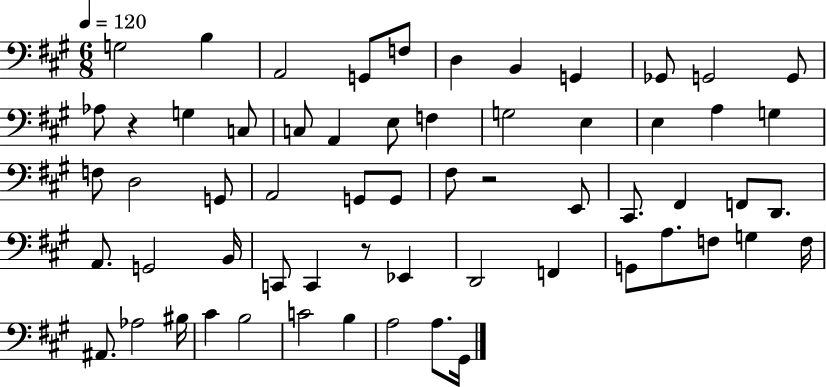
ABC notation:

X:1
T:
M:6/8
L:1/8
Q:1/4=120
K:A clef=bass
=G,4 B,2 | A,,4 =G,, =F, | D,2 B,,2 =G,,2 | _G,, =G,,4 =G,, |
_A, z2 =G,2 =C, | =C, A,,2 E, =F,2 | =G,4 E,2 | E,2 A,2 =G,2 |
=F, D,4 =G,, | A,,4 =G,, =G,, | F, z4 E,, | C,,3/2 F,,2 =F,, D,,3/2 |
A,,3/2 =G,,4 B,,/2 | =C,, =C,,2 z _E,,2 | D,,4 =F,,2 | =G,, A,3/2 =F, =G,2 =F,/2 |
^A,,3/2 _A,4 ^B,/2 | C2 B,4 | =C4 B,2 | A,4 A,3/2 G,,/2 |]